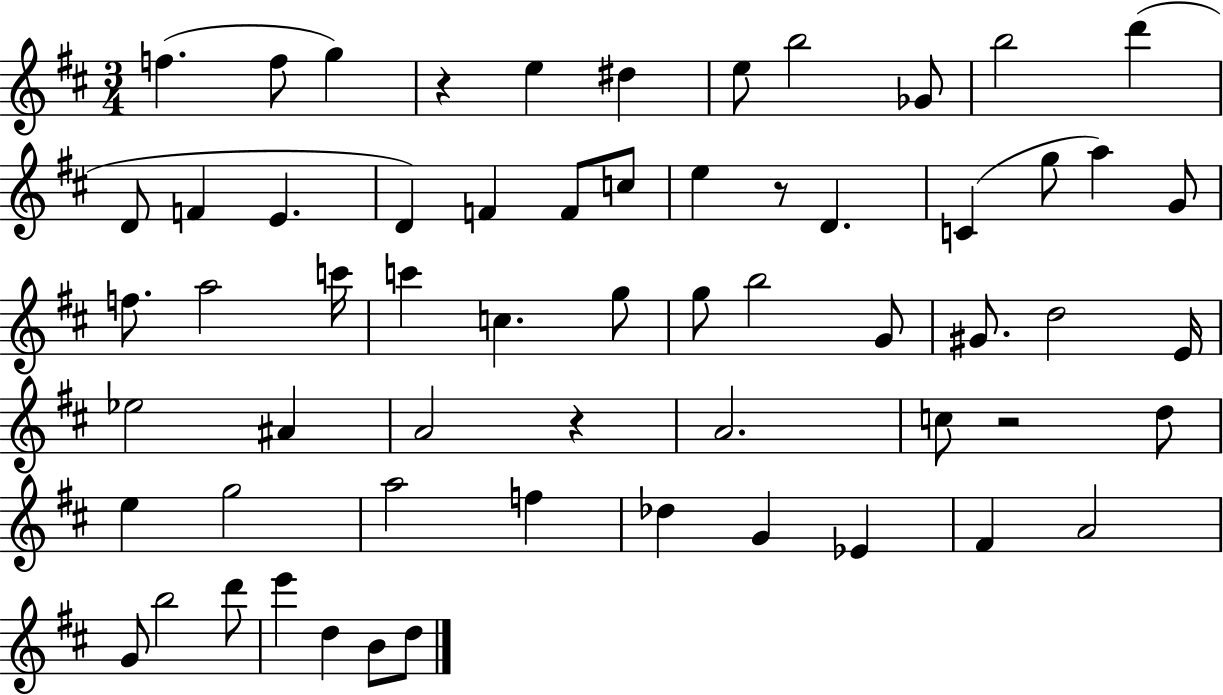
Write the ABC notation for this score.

X:1
T:
M:3/4
L:1/8
K:D
(=f3 =f g2) | z2 e2 ^d2 | e b4 _G | b4 (d'2 |
D =F2 E3 | D2) =F2 =F =c | e2 z D3 | (=C2 g a2) G |
=f3/2 a4 =c'/2 | =c'2 =c3 g | g b4 G | ^G3/2 d4 E/2 |
_e4 ^A2 | A4 z2 | A6 | =c z4 d |
e2 g4 | a4 =f2 | _d2 G2 _E2 | F2 A4 |
G b4 d' | e'2 d2 B d |]